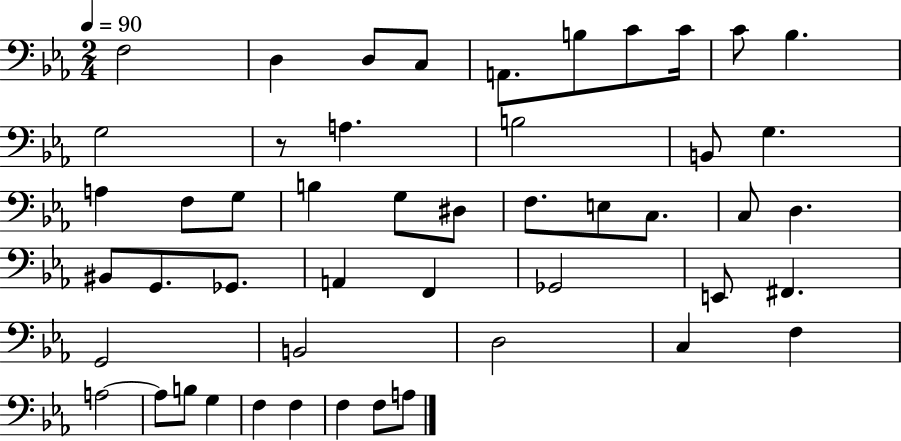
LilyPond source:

{
  \clef bass
  \numericTimeSignature
  \time 2/4
  \key ees \major
  \tempo 4 = 90
  f2 | d4 d8 c8 | a,8. b8 c'8 c'16 | c'8 bes4. | \break g2 | r8 a4. | b2 | b,8 g4. | \break a4 f8 g8 | b4 g8 dis8 | f8. e8 c8. | c8 d4. | \break bis,8 g,8. ges,8. | a,4 f,4 | ges,2 | e,8 fis,4. | \break g,2 | b,2 | d2 | c4 f4 | \break a2~ | a8 b8 g4 | f4 f4 | f4 f8 a8 | \break \bar "|."
}